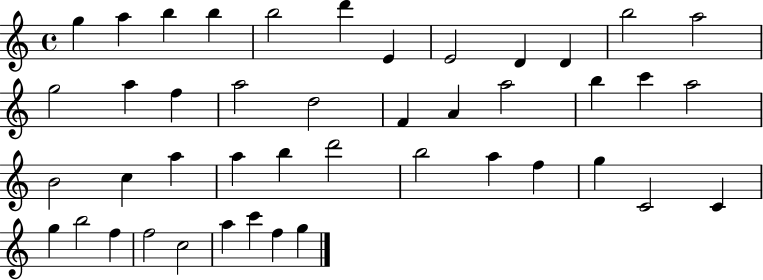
G5/q A5/q B5/q B5/q B5/h D6/q E4/q E4/h D4/q D4/q B5/h A5/h G5/h A5/q F5/q A5/h D5/h F4/q A4/q A5/h B5/q C6/q A5/h B4/h C5/q A5/q A5/q B5/q D6/h B5/h A5/q F5/q G5/q C4/h C4/q G5/q B5/h F5/q F5/h C5/h A5/q C6/q F5/q G5/q